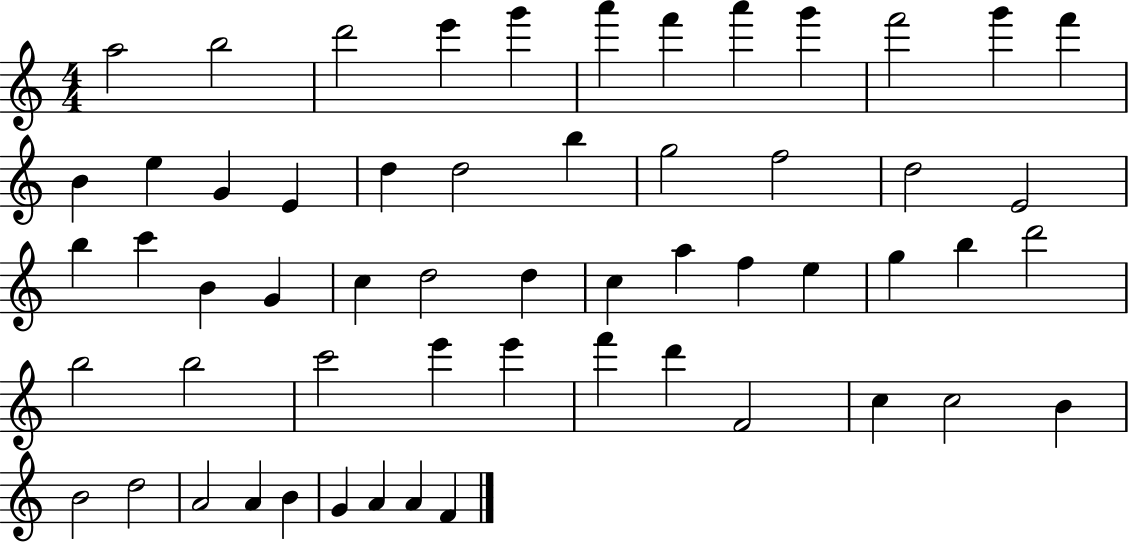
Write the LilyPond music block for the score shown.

{
  \clef treble
  \numericTimeSignature
  \time 4/4
  \key c \major
  a''2 b''2 | d'''2 e'''4 g'''4 | a'''4 f'''4 a'''4 g'''4 | f'''2 g'''4 f'''4 | \break b'4 e''4 g'4 e'4 | d''4 d''2 b''4 | g''2 f''2 | d''2 e'2 | \break b''4 c'''4 b'4 g'4 | c''4 d''2 d''4 | c''4 a''4 f''4 e''4 | g''4 b''4 d'''2 | \break b''2 b''2 | c'''2 e'''4 e'''4 | f'''4 d'''4 f'2 | c''4 c''2 b'4 | \break b'2 d''2 | a'2 a'4 b'4 | g'4 a'4 a'4 f'4 | \bar "|."
}